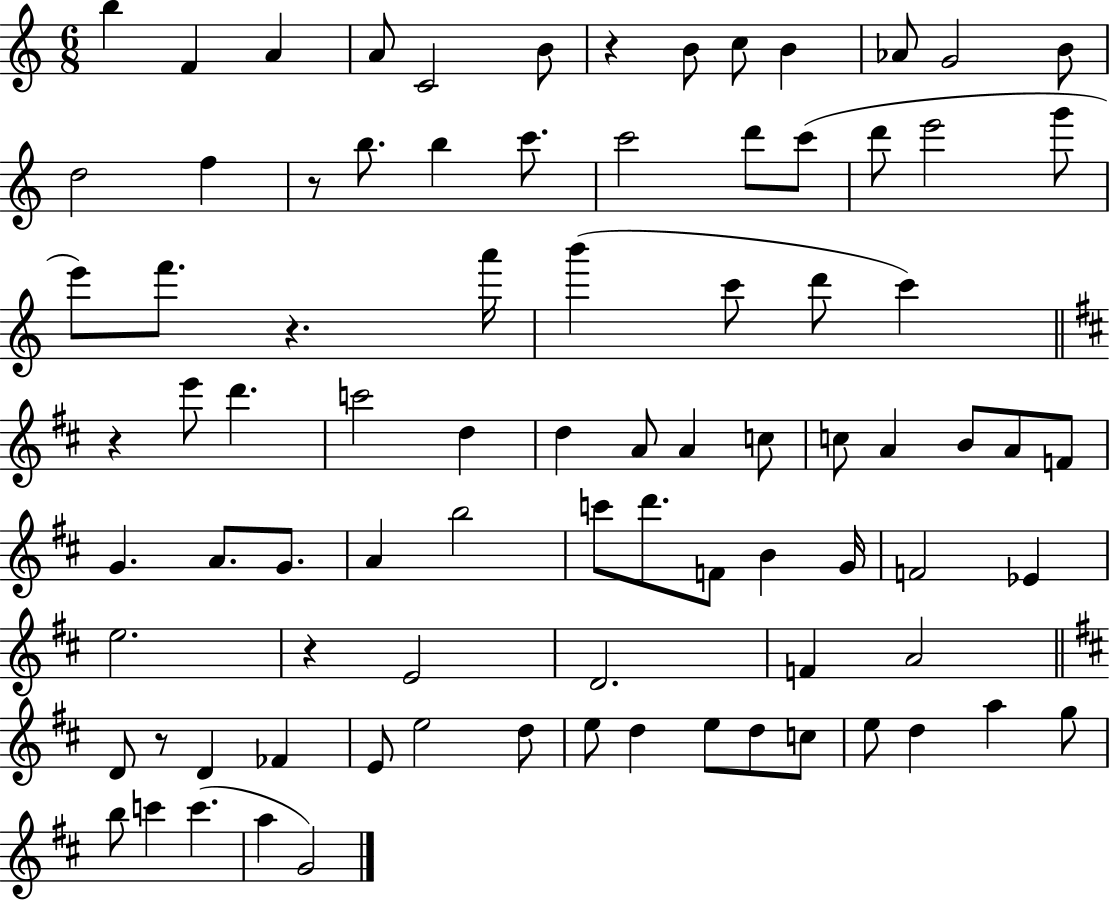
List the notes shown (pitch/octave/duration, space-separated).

B5/q F4/q A4/q A4/e C4/h B4/e R/q B4/e C5/e B4/q Ab4/e G4/h B4/e D5/h F5/q R/e B5/e. B5/q C6/e. C6/h D6/e C6/e D6/e E6/h G6/e E6/e F6/e. R/q. A6/s B6/q C6/e D6/e C6/q R/q E6/e D6/q. C6/h D5/q D5/q A4/e A4/q C5/e C5/e A4/q B4/e A4/e F4/e G4/q. A4/e. G4/e. A4/q B5/h C6/e D6/e. F4/e B4/q G4/s F4/h Eb4/q E5/h. R/q E4/h D4/h. F4/q A4/h D4/e R/e D4/q Fb4/q E4/e E5/h D5/e E5/e D5/q E5/e D5/e C5/e E5/e D5/q A5/q G5/e B5/e C6/q C6/q. A5/q G4/h